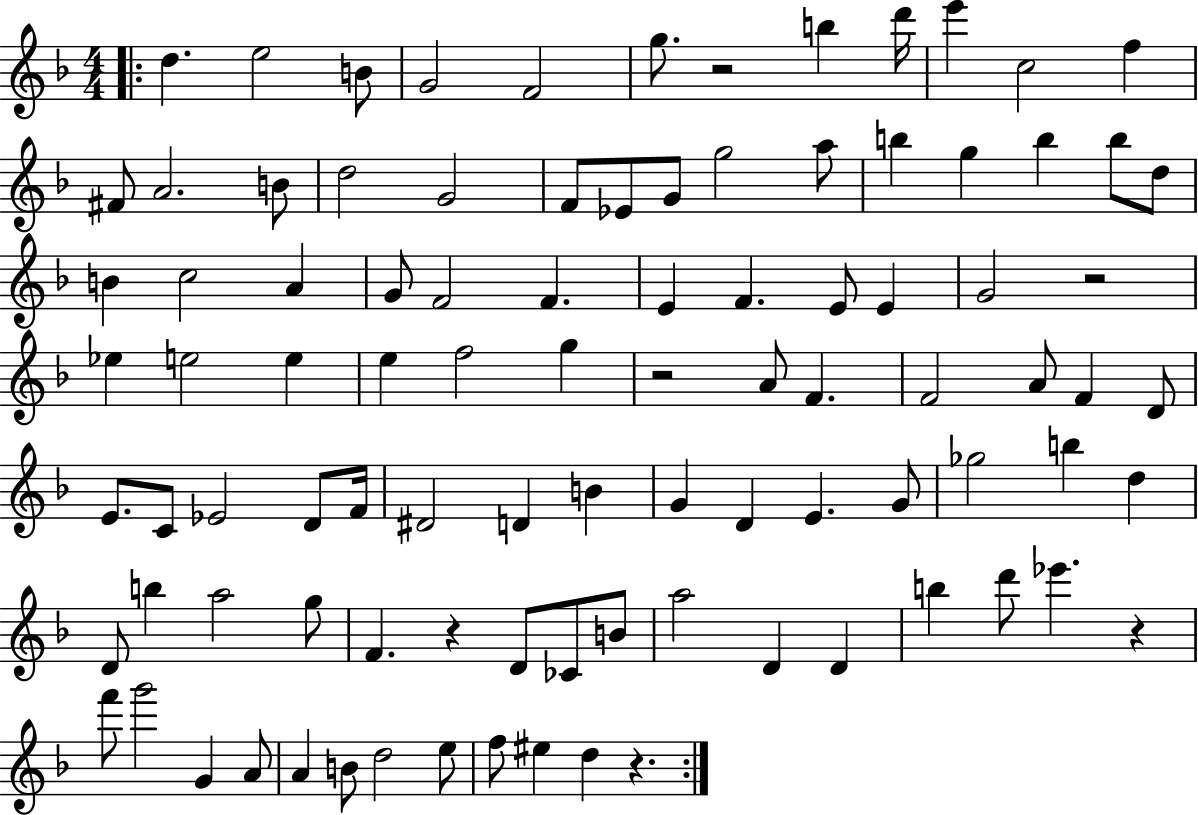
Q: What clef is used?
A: treble